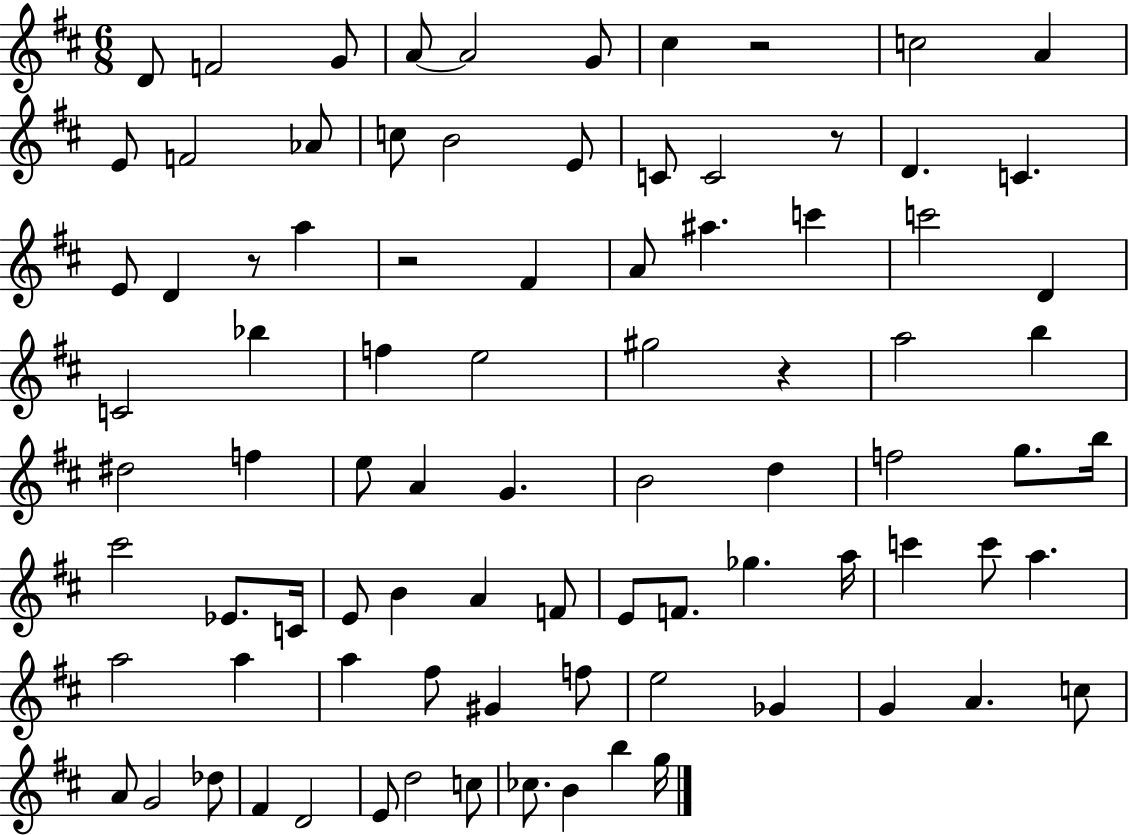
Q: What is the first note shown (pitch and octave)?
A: D4